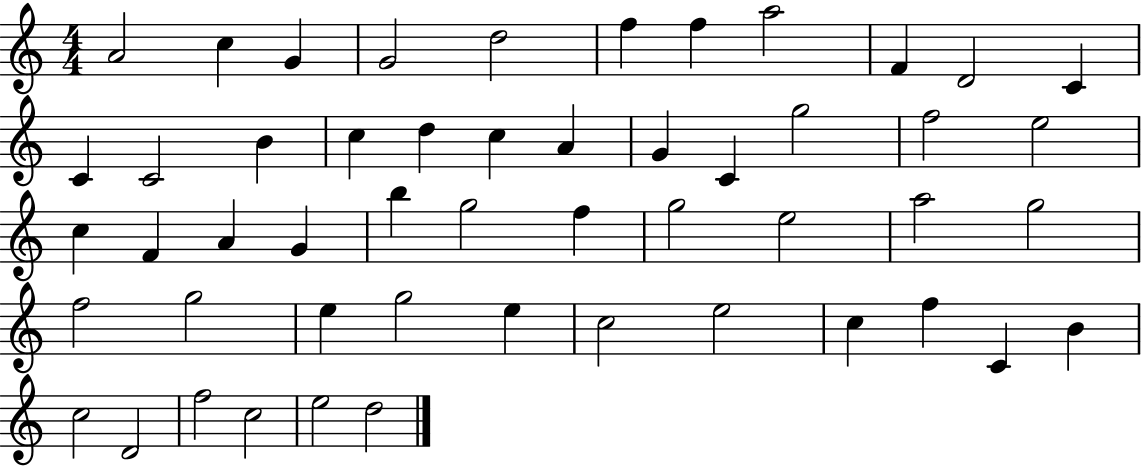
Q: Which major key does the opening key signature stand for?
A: C major